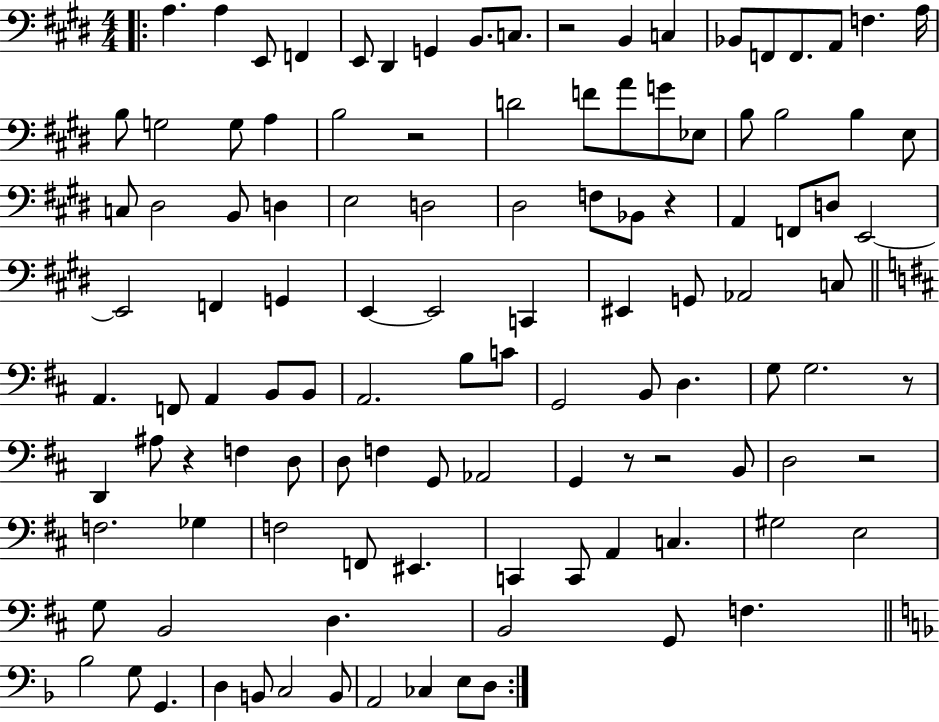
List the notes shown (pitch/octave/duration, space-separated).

A3/q. A3/q E2/e F2/q E2/e D#2/q G2/q B2/e. C3/e. R/h B2/q C3/q Bb2/e F2/e F2/e. A2/e F3/q. A3/s B3/e G3/h G3/e A3/q B3/h R/h D4/h F4/e A4/e G4/e Eb3/e B3/e B3/h B3/q E3/e C3/e D#3/h B2/e D3/q E3/h D3/h D#3/h F3/e Bb2/e R/q A2/q F2/e D3/e E2/h E2/h F2/q G2/q E2/q E2/h C2/q E#2/q G2/e Ab2/h C3/e A2/q. F2/e A2/q B2/e B2/e A2/h. B3/e C4/e G2/h B2/e D3/q. G3/e G3/h. R/e D2/q A#3/e R/q F3/q D3/e D3/e F3/q G2/e Ab2/h G2/q R/e R/h B2/e D3/h R/h F3/h. Gb3/q F3/h F2/e E#2/q. C2/q C2/e A2/q C3/q. G#3/h E3/h G3/e B2/h D3/q. B2/h G2/e F3/q. Bb3/h G3/e G2/q. D3/q B2/e C3/h B2/e A2/h Cb3/q E3/e D3/e